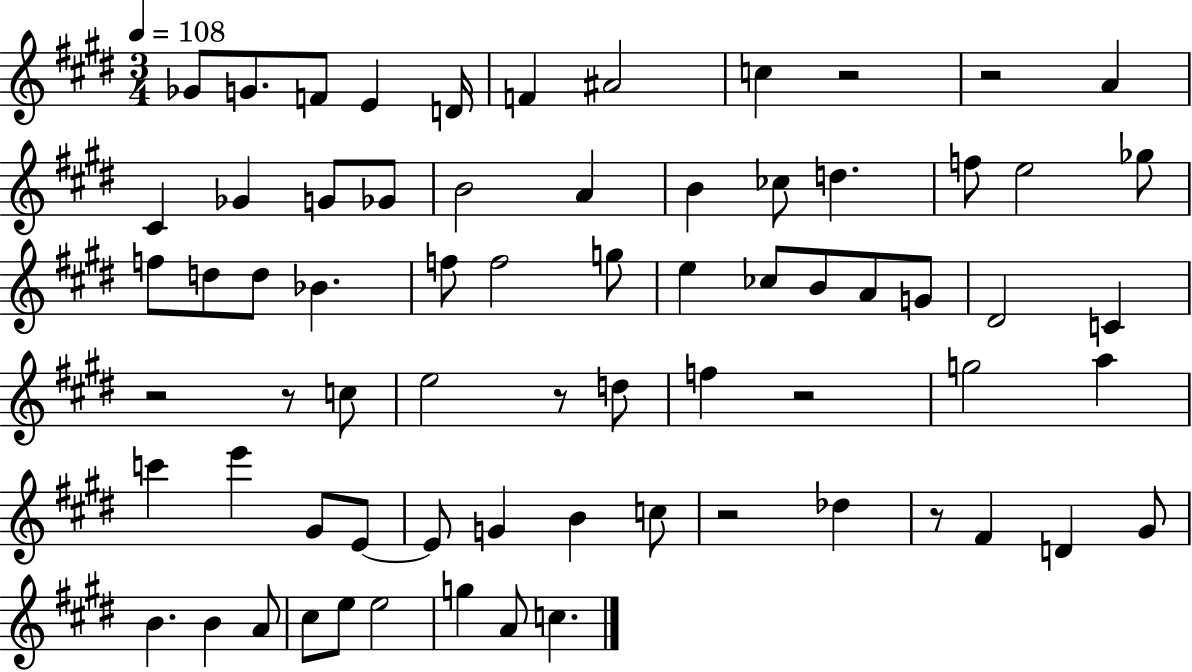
Gb4/e G4/e. F4/e E4/q D4/s F4/q A#4/h C5/q R/h R/h A4/q C#4/q Gb4/q G4/e Gb4/e B4/h A4/q B4/q Cb5/e D5/q. F5/e E5/h Gb5/e F5/e D5/e D5/e Bb4/q. F5/e F5/h G5/e E5/q Cb5/e B4/e A4/e G4/e D#4/h C4/q R/h R/e C5/e E5/h R/e D5/e F5/q R/h G5/h A5/q C6/q E6/q G#4/e E4/e E4/e G4/q B4/q C5/e R/h Db5/q R/e F#4/q D4/q G#4/e B4/q. B4/q A4/e C#5/e E5/e E5/h G5/q A4/e C5/q.